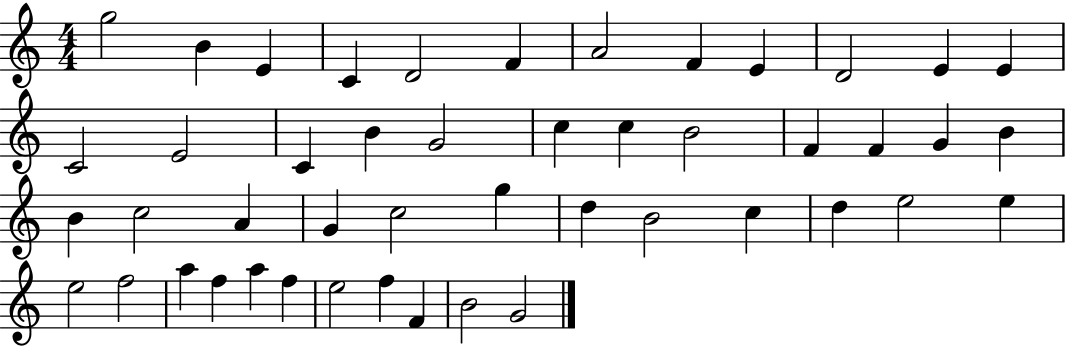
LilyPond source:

{
  \clef treble
  \numericTimeSignature
  \time 4/4
  \key c \major
  g''2 b'4 e'4 | c'4 d'2 f'4 | a'2 f'4 e'4 | d'2 e'4 e'4 | \break c'2 e'2 | c'4 b'4 g'2 | c''4 c''4 b'2 | f'4 f'4 g'4 b'4 | \break b'4 c''2 a'4 | g'4 c''2 g''4 | d''4 b'2 c''4 | d''4 e''2 e''4 | \break e''2 f''2 | a''4 f''4 a''4 f''4 | e''2 f''4 f'4 | b'2 g'2 | \break \bar "|."
}